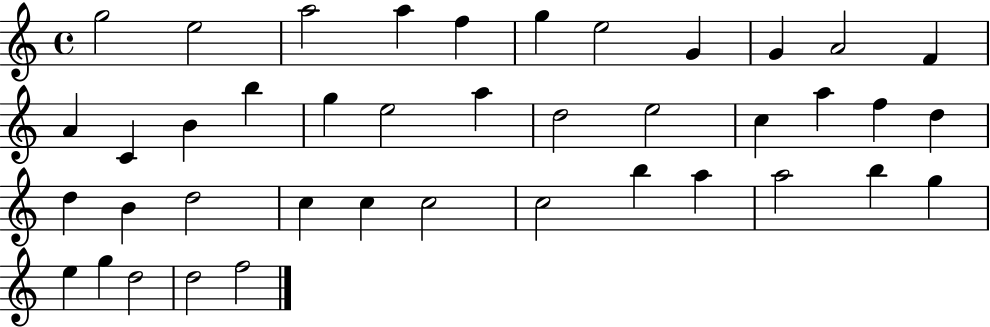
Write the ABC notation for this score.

X:1
T:
M:C
L:1/8
K:C
g4 e4 | a4 a2 f2 | g2 e4 G2 | G2 A4 F2 |
A2 C2 B2 b2 | g2 e4 a2 | d4 e4 | c2 a2 f2 d2 |
d2 B2 d4 | c2 c2 c4 | c4 b2 a2 | a4 b2 g2 |
e2 g2 d4 | d4 f4 |]